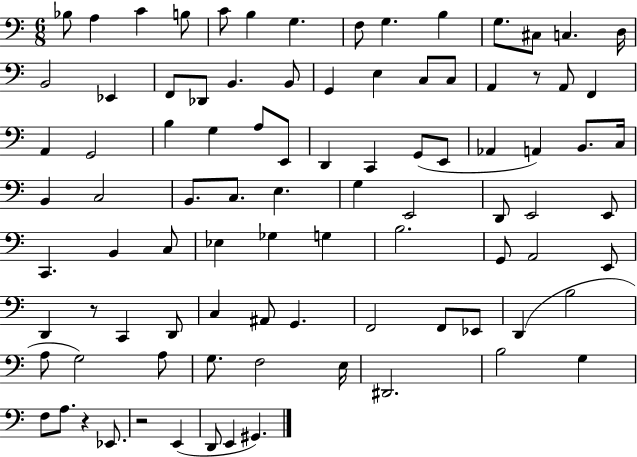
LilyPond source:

{
  \clef bass
  \numericTimeSignature
  \time 6/8
  \key c \major
  bes8 a4 c'4 b8 | c'8 b4 g4. | f8 g4. b4 | g8. cis8 c4. d16 | \break b,2 ees,4 | f,8 des,8 b,4. b,8 | g,4 e4 c8 c8 | a,4 r8 a,8 f,4 | \break a,4 g,2 | b4 g4 a8 e,8 | d,4 c,4 g,8( e,8 | aes,4 a,4) b,8. c16 | \break b,4 c2 | b,8. c8. e4. | g4 e,2 | d,8 e,2 e,8 | \break c,4. b,4 c8 | ees4 ges4 g4 | b2. | g,8 a,2 e,8 | \break d,4 r8 c,4 d,8 | c4 ais,8 g,4. | f,2 f,8 ees,8 | d,4( b2 | \break a8 g2) a8 | g8. f2 e16 | dis,2. | b2 g4 | \break f8 a8. r4 ees,8. | r2 e,4( | d,8 e,4 gis,4.) | \bar "|."
}